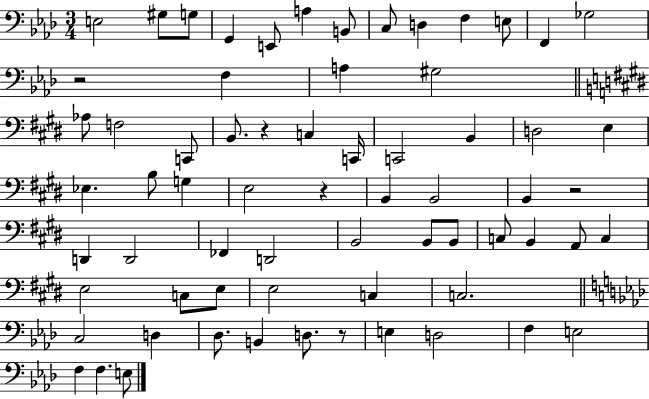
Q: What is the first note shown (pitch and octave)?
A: E3